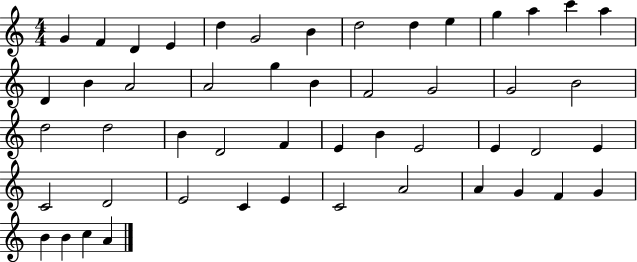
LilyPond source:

{
  \clef treble
  \numericTimeSignature
  \time 4/4
  \key c \major
  g'4 f'4 d'4 e'4 | d''4 g'2 b'4 | d''2 d''4 e''4 | g''4 a''4 c'''4 a''4 | \break d'4 b'4 a'2 | a'2 g''4 b'4 | f'2 g'2 | g'2 b'2 | \break d''2 d''2 | b'4 d'2 f'4 | e'4 b'4 e'2 | e'4 d'2 e'4 | \break c'2 d'2 | e'2 c'4 e'4 | c'2 a'2 | a'4 g'4 f'4 g'4 | \break b'4 b'4 c''4 a'4 | \bar "|."
}